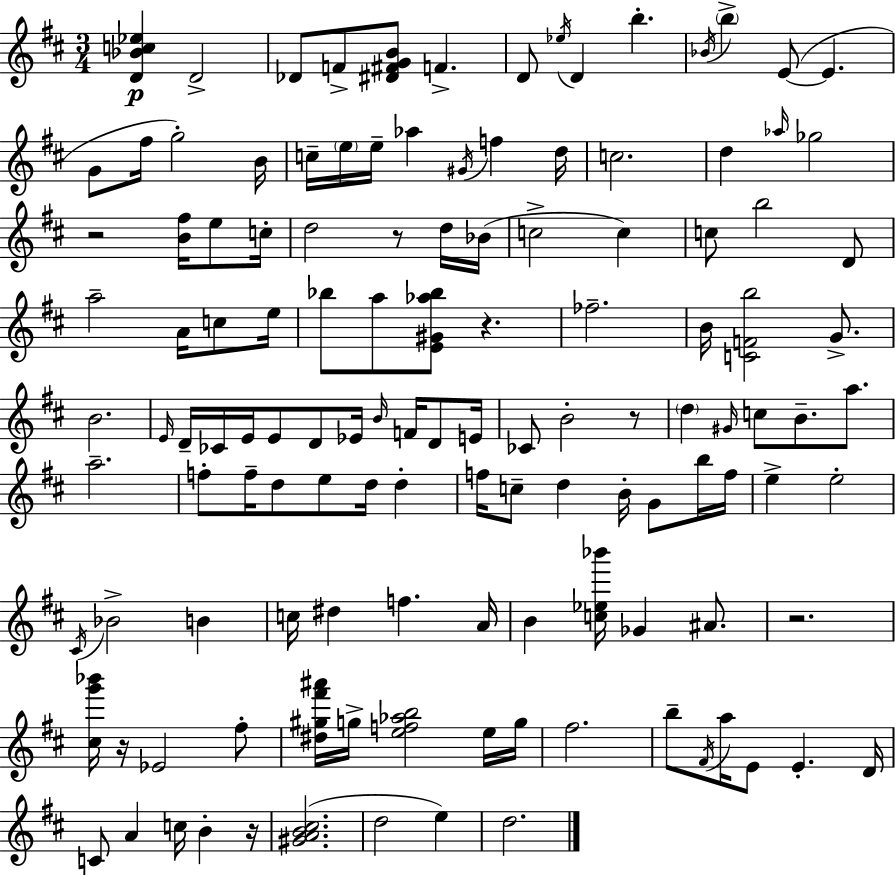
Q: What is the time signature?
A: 3/4